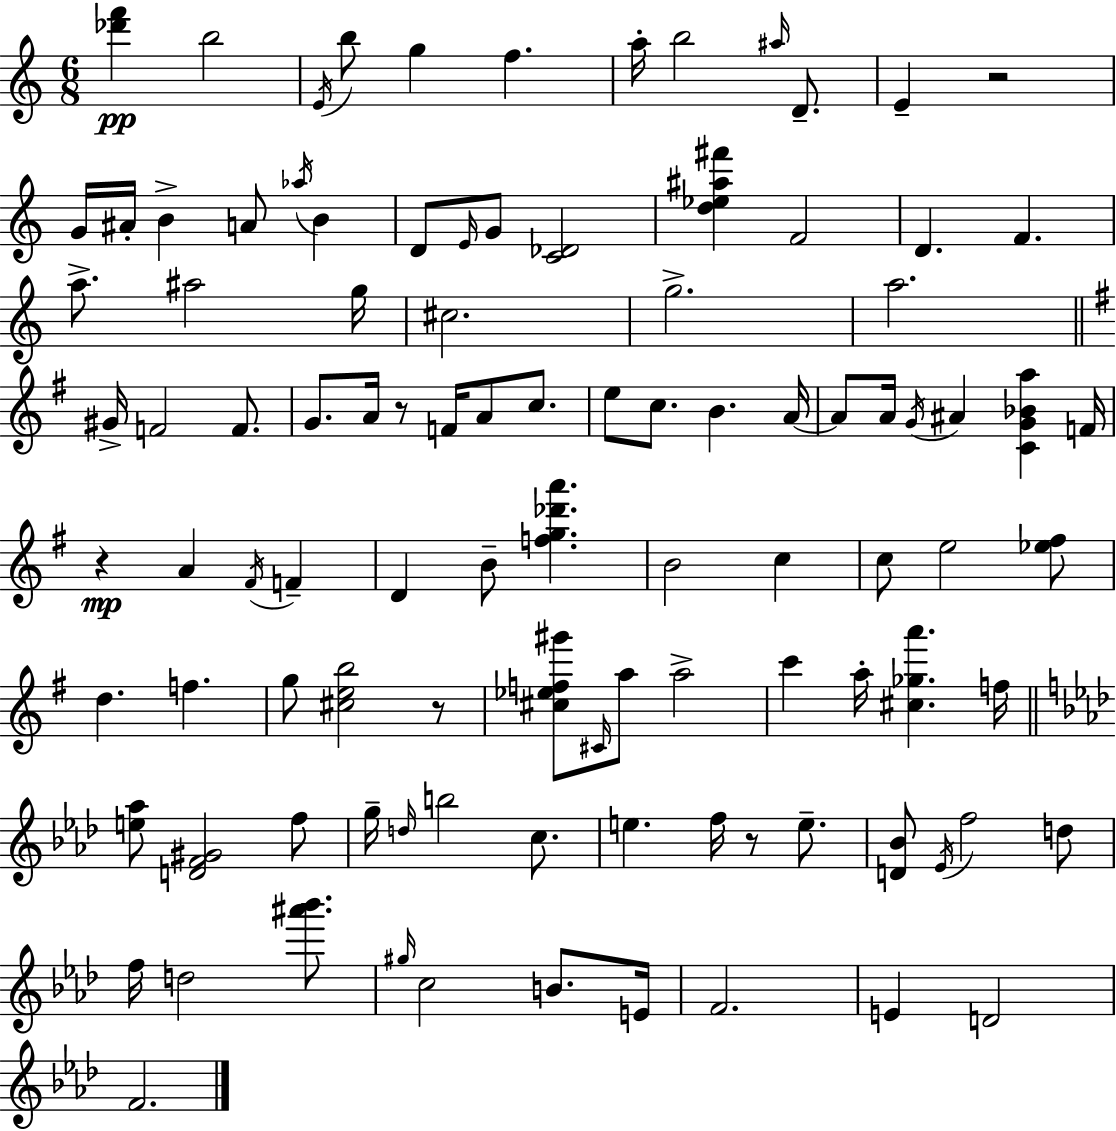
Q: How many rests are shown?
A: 5